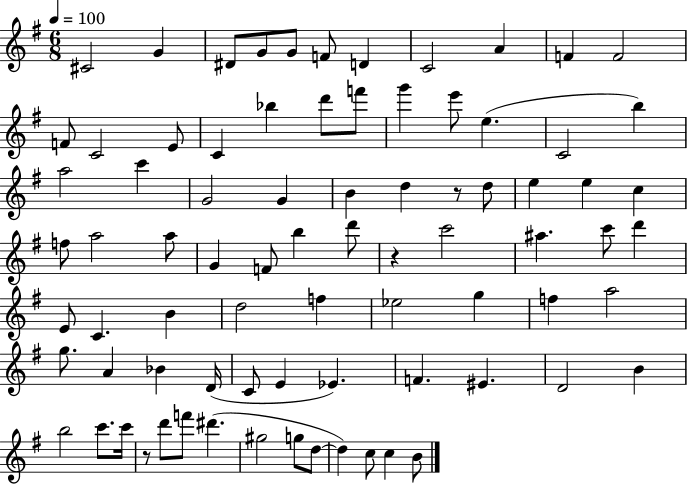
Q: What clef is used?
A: treble